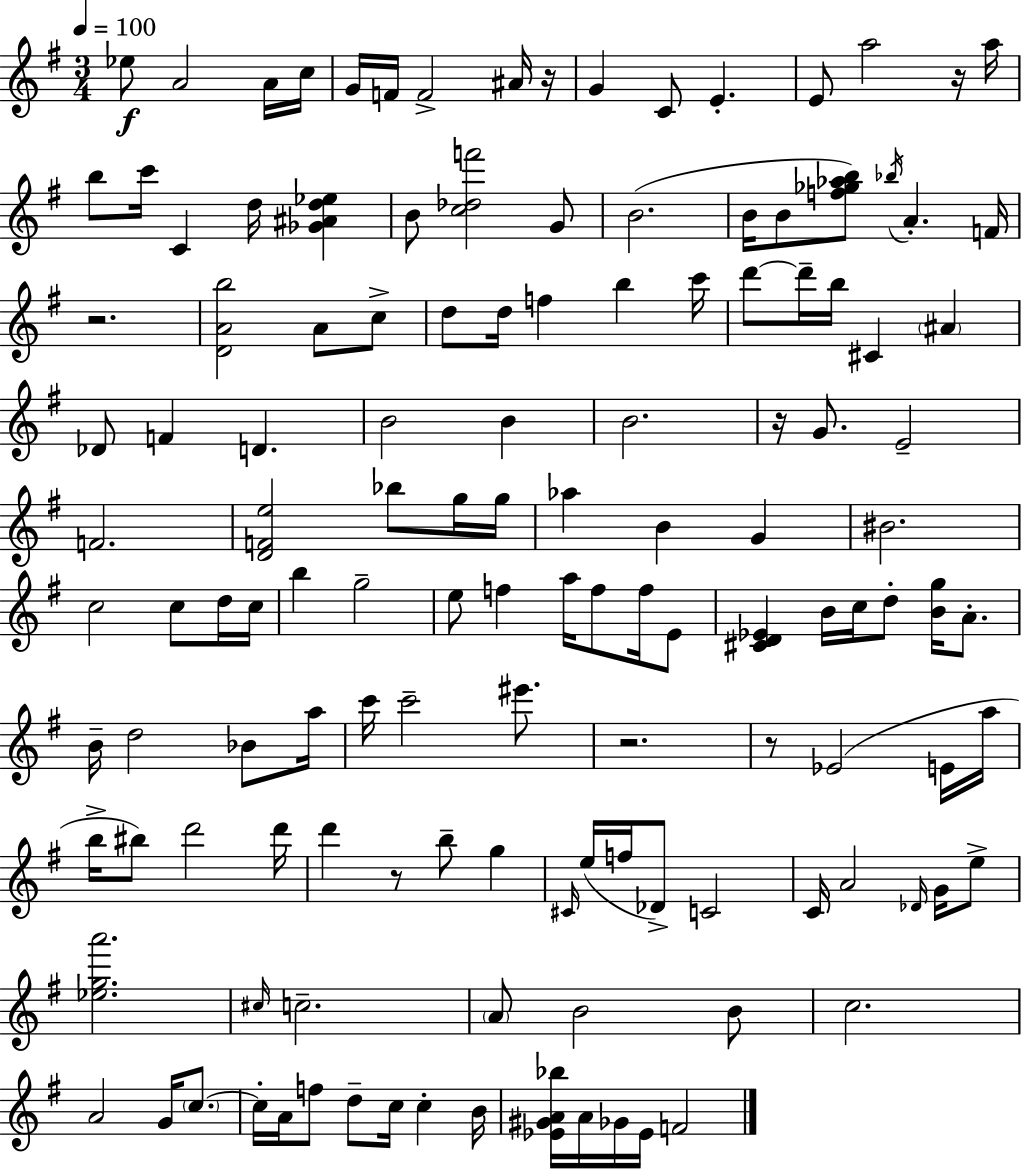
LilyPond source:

{
  \clef treble
  \numericTimeSignature
  \time 3/4
  \key g \major
  \tempo 4 = 100
  ees''8\f a'2 a'16 c''16 | g'16 f'16 f'2-> ais'16 r16 | g'4 c'8 e'4.-. | e'8 a''2 r16 a''16 | \break b''8 c'''16 c'4 d''16 <ges' ais' d'' ees''>4 | b'8 <c'' des'' f'''>2 g'8 | b'2.( | b'16 b'8 <f'' ges'' aes'' b''>8) \acciaccatura { bes''16 } a'4.-. f'16 | \break r2. | <d' a' b''>2 a'8 c''8-> | d''8 d''16 f''4 b''4 c'''16 | d'''8~ d'''16-- b''16 cis'4 \parenthesize ais'4 | \break des'8 f'4 d'4. | b'2 b'4 | b'2. | r16 g'8. e'2-- | \break f'2. | <d' f' e''>2 bes''8 g''16 g''16 | aes''4 b'4 g'4 | bis'2. | \break c''2 c''8 d''16 c''16 | b''4 g''2-- | e''8 f''4 a''16 f''8 f''16 e'8 | <cis' d' ees'>4 b'16 c''16 d''8-. <b' g''>16 a'8.-. | \break b'16-- d''2 bes'8 a''16 | c'''16 c'''2-- eis'''8. | r2. | r8 ees'2( e'16 a''16 | \break b''16-> bis''8) d'''2 d'''16 | d'''4 r8 b''8-- g''4 | \grace { cis'16 } e''16( f''16 des'8->) c'2 | c'16 a'2 \grace { des'16 } g'16 e''8-> | \break <ees'' g'' a'''>2. | \grace { cis''16 } c''2.-- | \parenthesize a'8 b'2 b'8 | c''2. | \break a'2 g'16 \parenthesize c''8.~ | c''16-. a'16 f''8 d''8-- c''16 c''4-. b'16 | <ees' gis' a' bes''>16 a'16 ges'16 ees'16 f'2 | \bar "|."
}